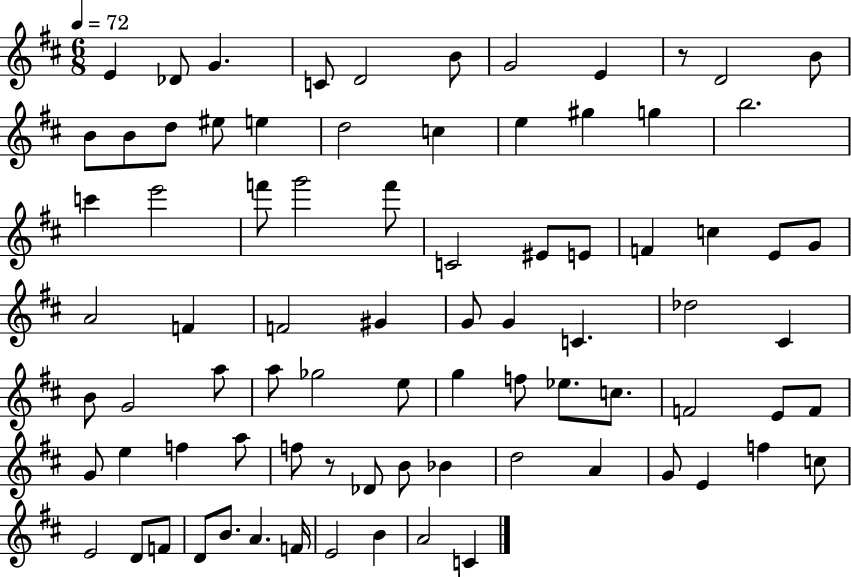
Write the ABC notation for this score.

X:1
T:
M:6/8
L:1/8
Q:1/4=72
K:D
E2 _D G3 | =C D4 B | G4 E2 | z D4 B |
B B d ^e =e2 | d4 =c2 | e2 ^g2 =g2 | b6 |
=c'2 e'4 | =f' g'4 =f' | =C4 ^E =E | =F2 =c2 E G |
A4 =F2 | =F4 ^G2 | G G2 =C3 | _d4 C2 |
B G4 a | a _g4 e | g2 =f _e3/2 =c3/2 | =F4 E =F |
G e2 =f2 a | =f z _D B _B2 | d4 A2 | G E2 =f2 =c |
E4 D =F | D B3/2 A3 =F/2 | E4 B2 | A4 =C2 |]